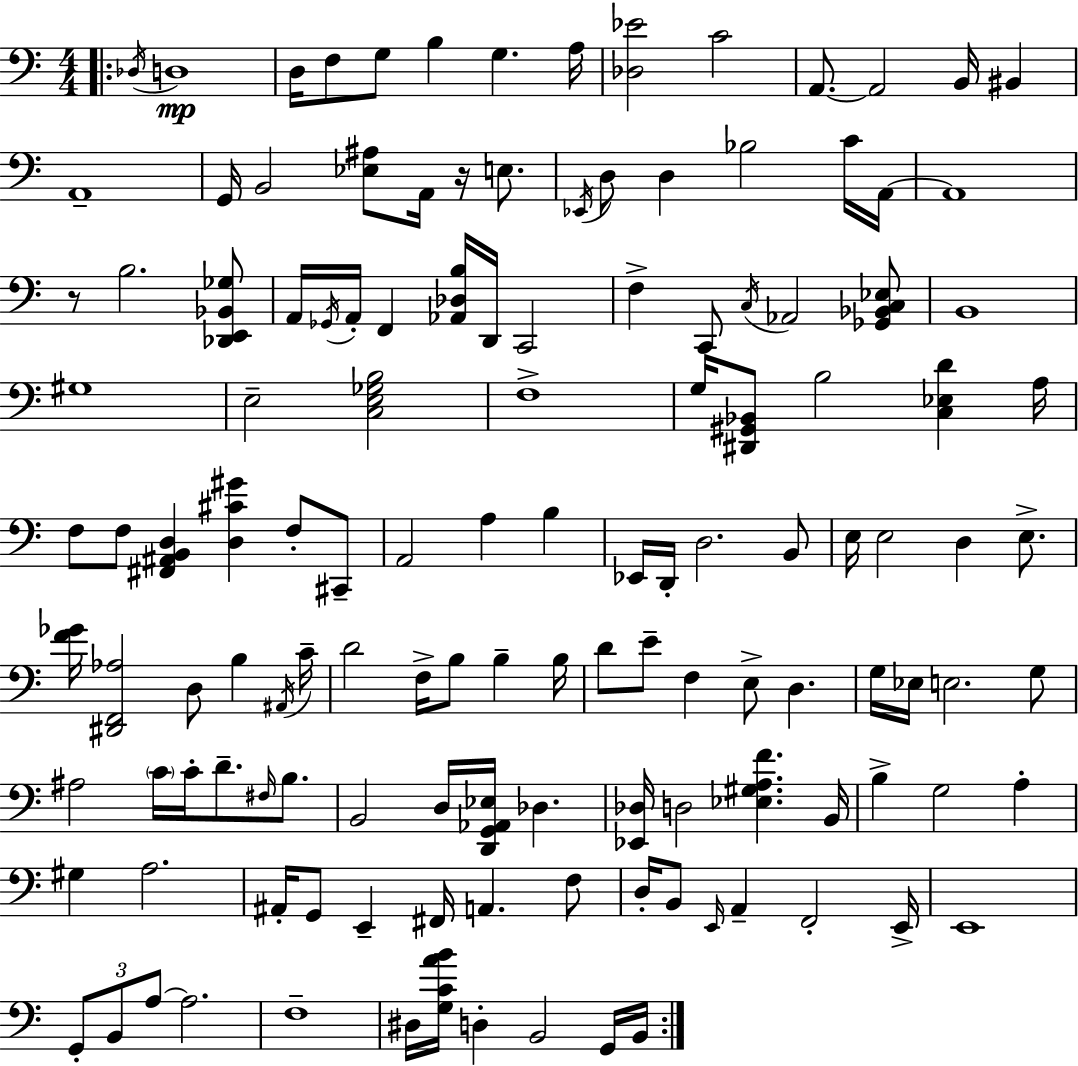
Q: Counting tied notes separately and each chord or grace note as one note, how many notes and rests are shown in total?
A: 133